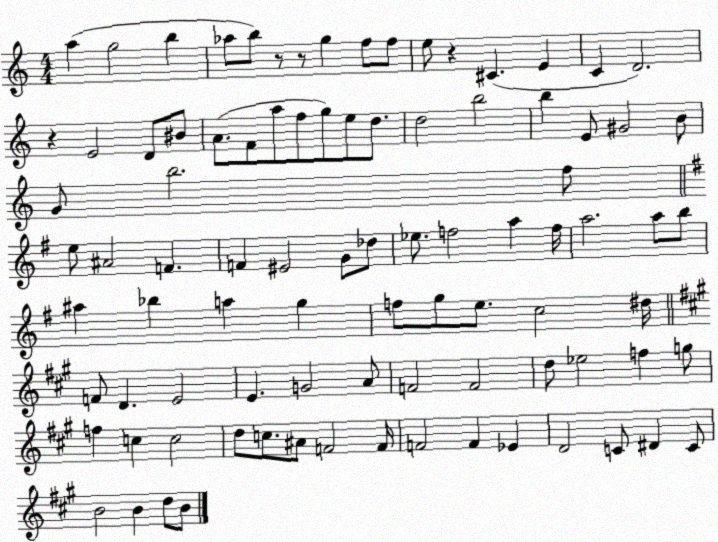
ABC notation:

X:1
T:
M:4/4
L:1/8
K:C
(a2 g4 b2 | _a b) z z g2 f f | e z2 (^C3 E2 | C2 D6) |
z2 E4 D ^B | (A3/2 F a f g) e d3/2 | d4 b4 | b2 E ^G4 B |
G b6 f ||
K:Em
e ^A4 =F3 | =F2 ^E4 G _d | _e3/2 =f4 a2 =f/2 | a6 a b |
^a2 _b2 =a2 g2 | =f g e3/2 c4 ^d/2 ||
K:A
=F D3 E4 | E3 =G4 A | =F4 =F4 | d _e4 =f2 =g |
=f2 =c2 =c4 | d =c3/2 ^A =F4 =F/2 | =F4 =F2 _E2 | D4 =C ^D2 =C |
B4 B2 d B |]